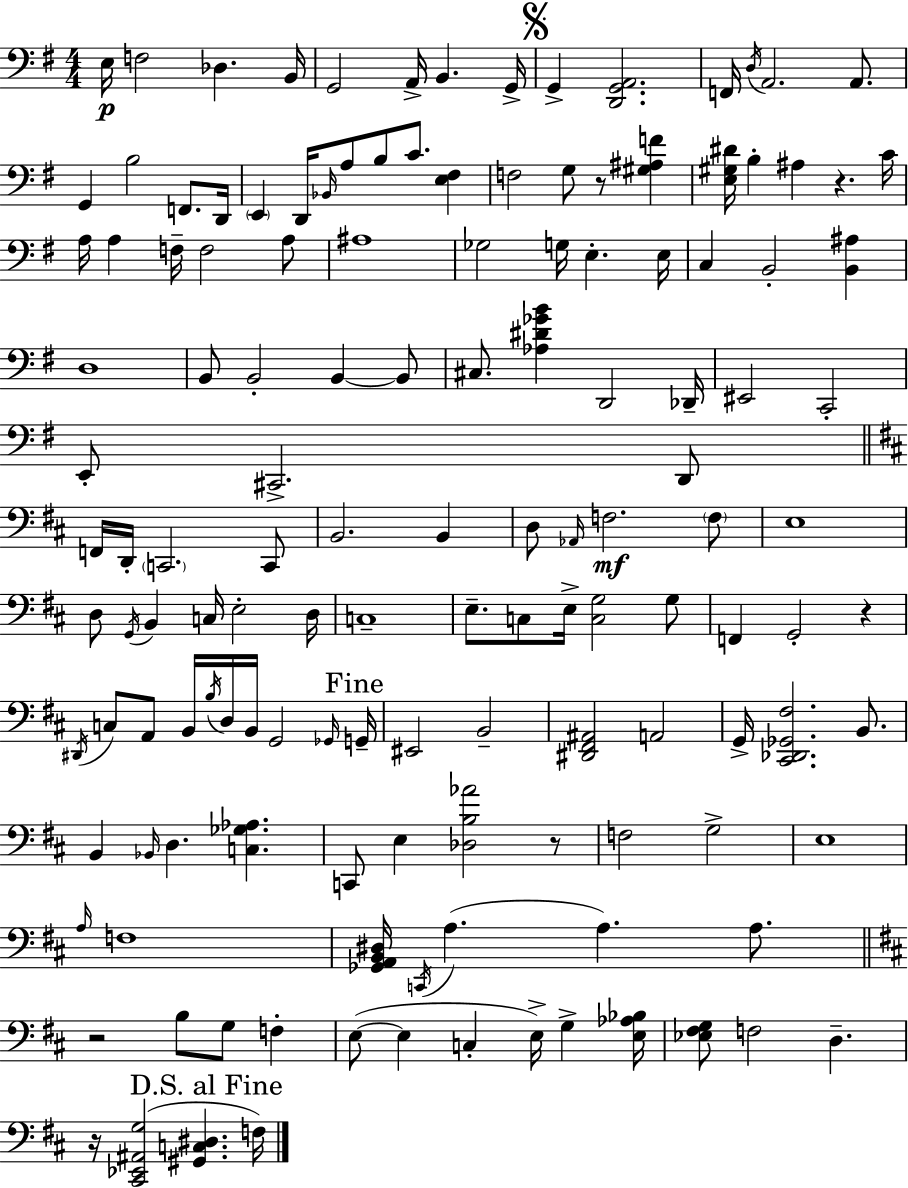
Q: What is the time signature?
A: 4/4